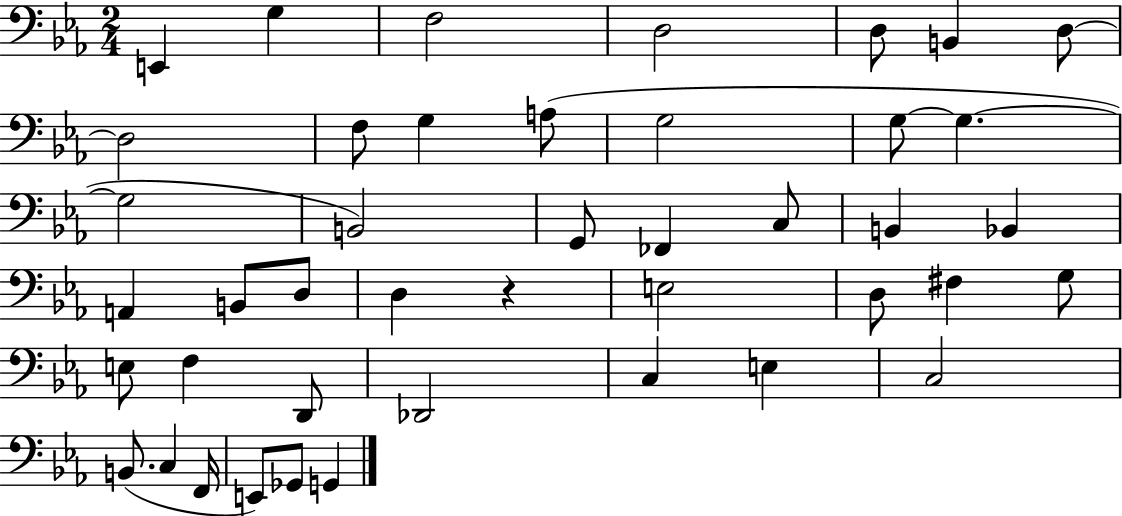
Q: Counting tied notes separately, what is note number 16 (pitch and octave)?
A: B2